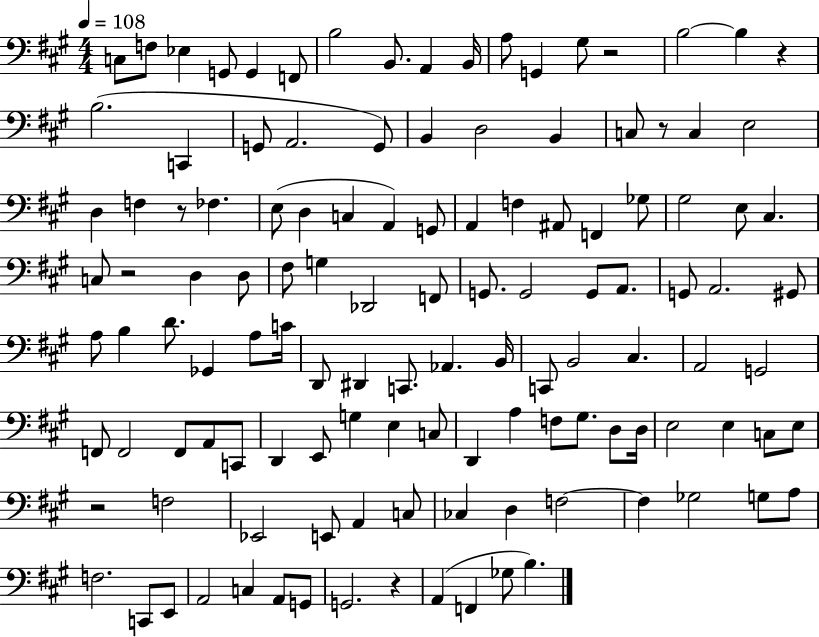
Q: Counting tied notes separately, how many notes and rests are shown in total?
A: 123